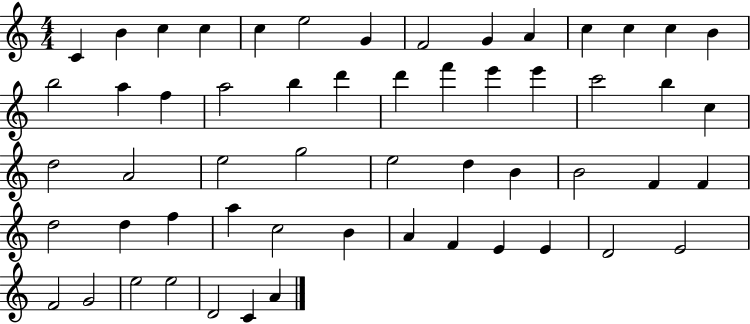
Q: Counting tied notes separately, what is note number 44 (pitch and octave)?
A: A4